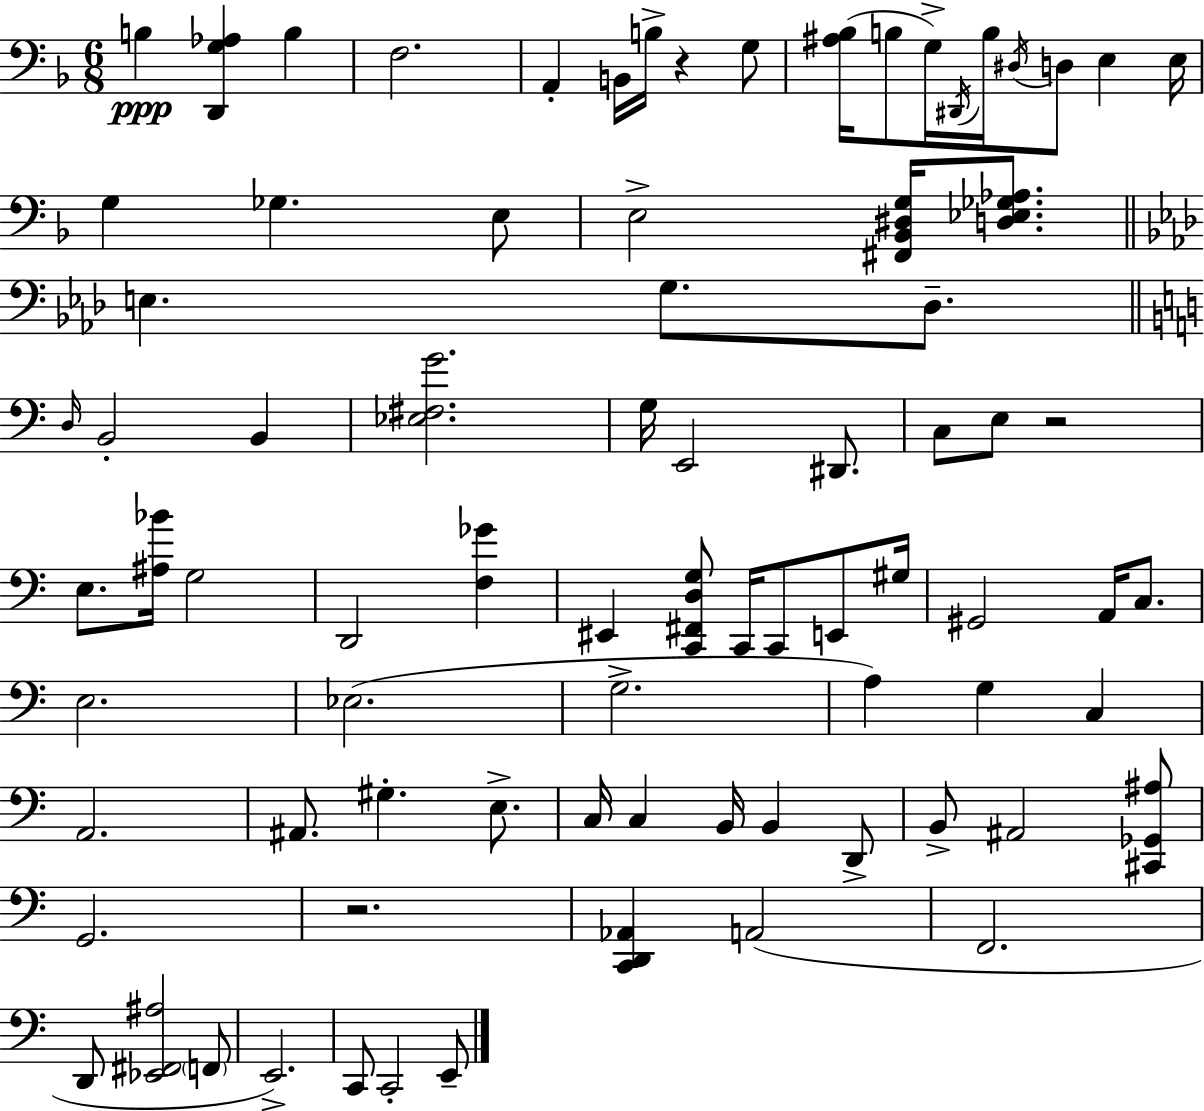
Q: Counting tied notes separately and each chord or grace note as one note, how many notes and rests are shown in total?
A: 81